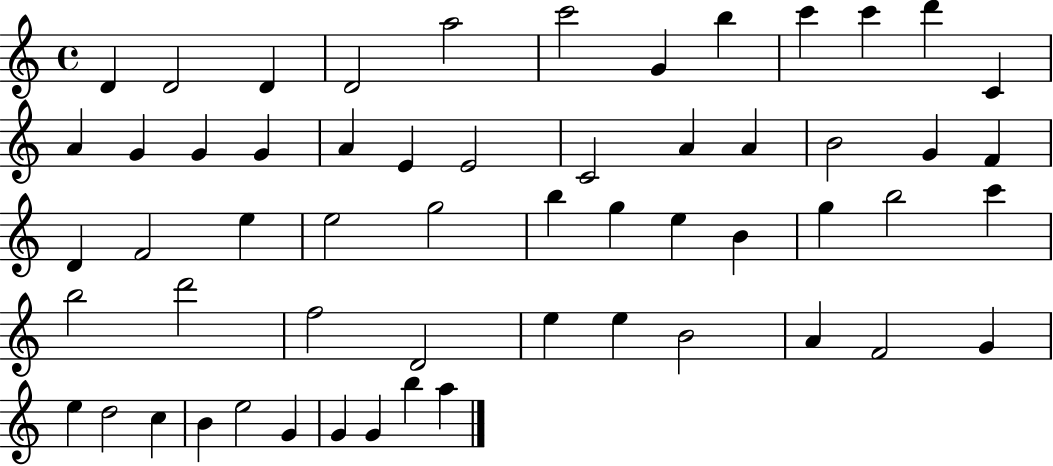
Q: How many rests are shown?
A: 0